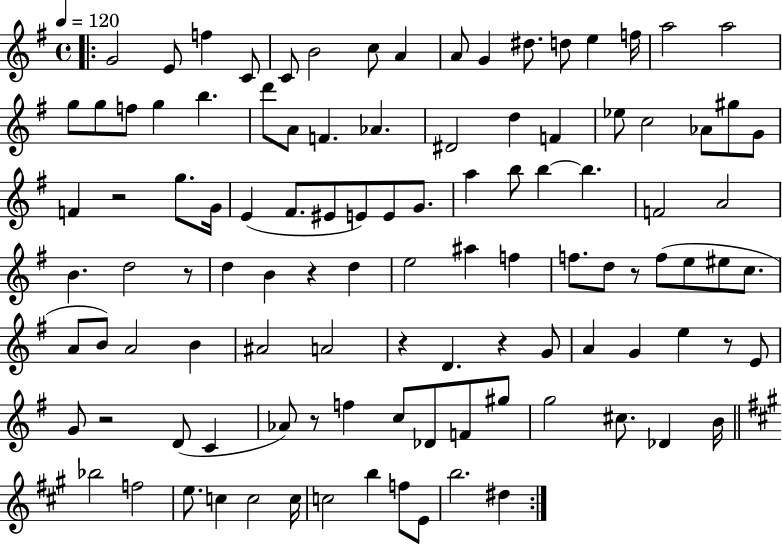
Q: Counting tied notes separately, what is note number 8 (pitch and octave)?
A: A4